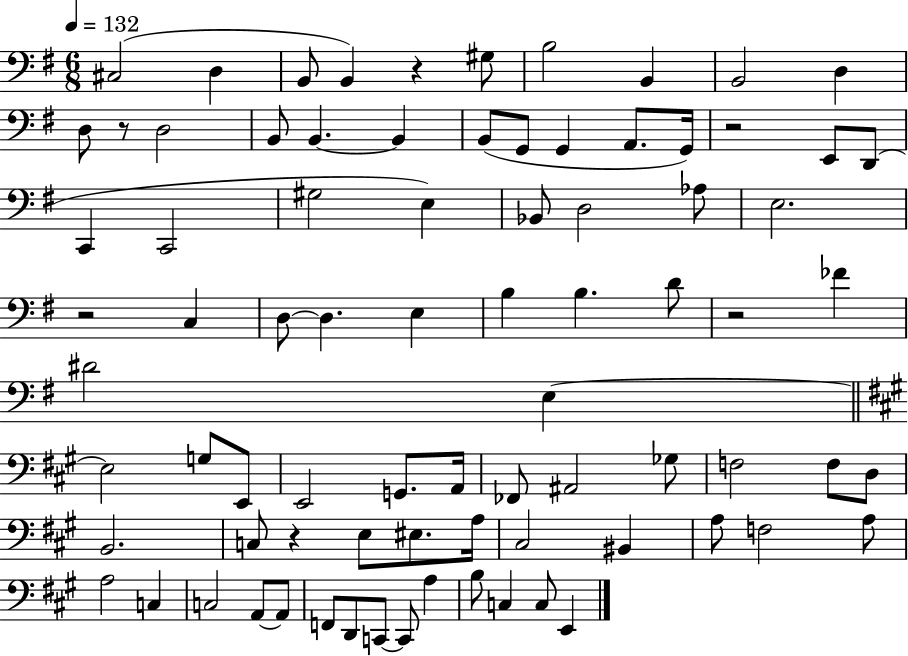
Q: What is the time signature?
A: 6/8